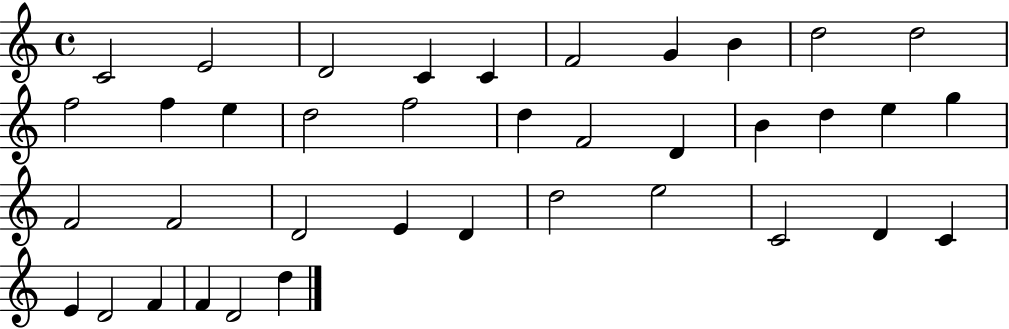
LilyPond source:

{
  \clef treble
  \time 4/4
  \defaultTimeSignature
  \key c \major
  c'2 e'2 | d'2 c'4 c'4 | f'2 g'4 b'4 | d''2 d''2 | \break f''2 f''4 e''4 | d''2 f''2 | d''4 f'2 d'4 | b'4 d''4 e''4 g''4 | \break f'2 f'2 | d'2 e'4 d'4 | d''2 e''2 | c'2 d'4 c'4 | \break e'4 d'2 f'4 | f'4 d'2 d''4 | \bar "|."
}